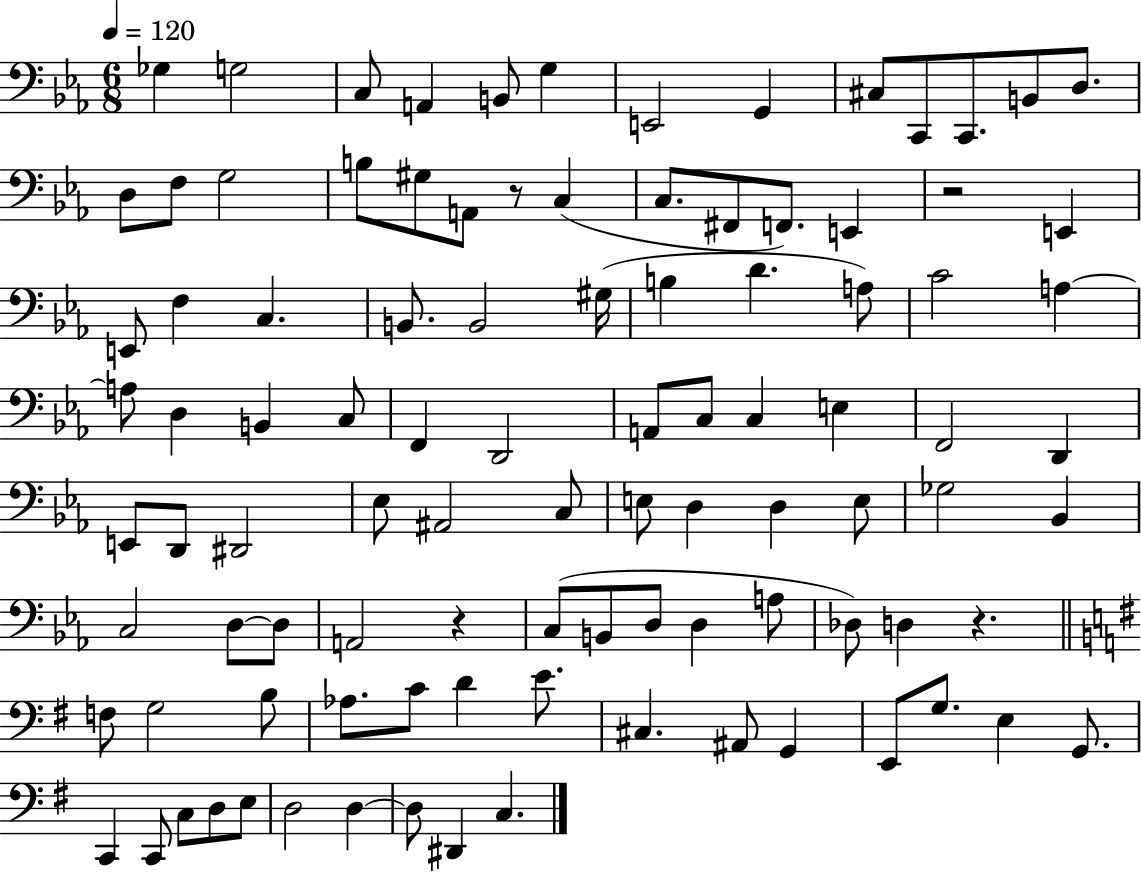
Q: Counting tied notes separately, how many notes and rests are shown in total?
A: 99